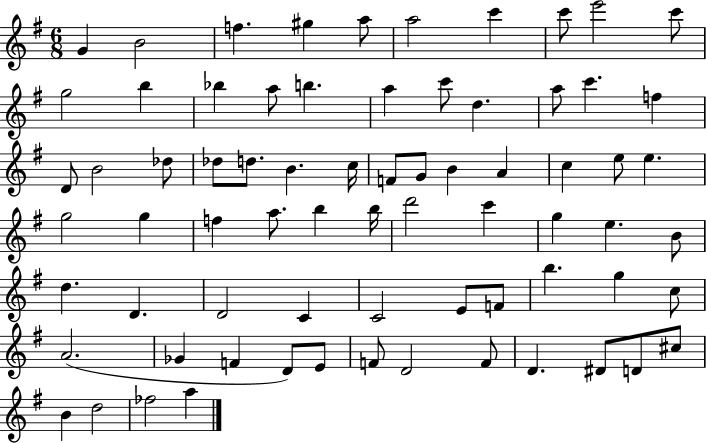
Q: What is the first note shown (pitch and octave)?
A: G4